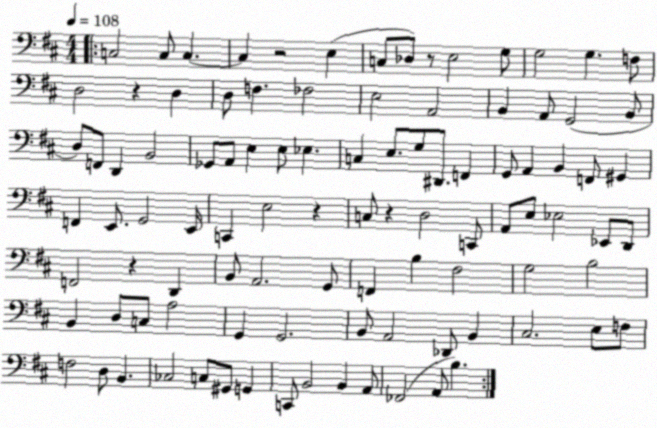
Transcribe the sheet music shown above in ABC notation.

X:1
T:
M:4/4
L:1/8
Q:1/4=108
K:D clef=bass
|: =C,4 =C, =C,3- | =C,2 z4 (E,2 | =C, _D,) z E,4 G, | G,4 G,3 =F, |
D,4 z2 D,2 | D, =F,3 _F,4 | E,4 A,,4 | B,,2 A,, (G,,4 B,, |
D,) =F,, D,,2 B,,4 | _G,, A,, E,2 E, _E,3 | =C,2 E,3/2 G, ^D,,3/2 =F,,2 | G,, A,,2 B,,2 =F,, ^G,,2 |
=F,,2 E,,3/2 G,,4 E,,/2 | =C,,2 E,4 z2 | =C, z2 D,4 =C,, | A,, E, _E,4 _E,, D,, |
=F,,4 z2 D,,2 | B,, A,,6 G,, | =F,,2 B,2 ^F,4 | G,4 B,4 |
B,,2 D, =C, A,4 | G,,2 G,,6 | B,, A,,4 _D,, B,,2 | C,6 E, =F, |
=F,4 D, B,,3 | _C,4 =C, ^G,, =G,,2 | =C,, B,,4 B,,2 A,, | (_F,,4 A,, B,3) :|